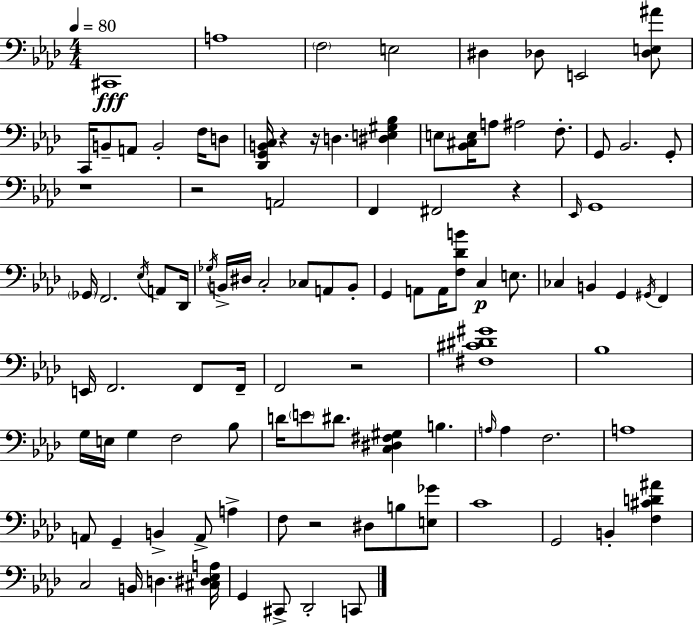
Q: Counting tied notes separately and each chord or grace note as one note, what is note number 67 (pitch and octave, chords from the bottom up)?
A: E4